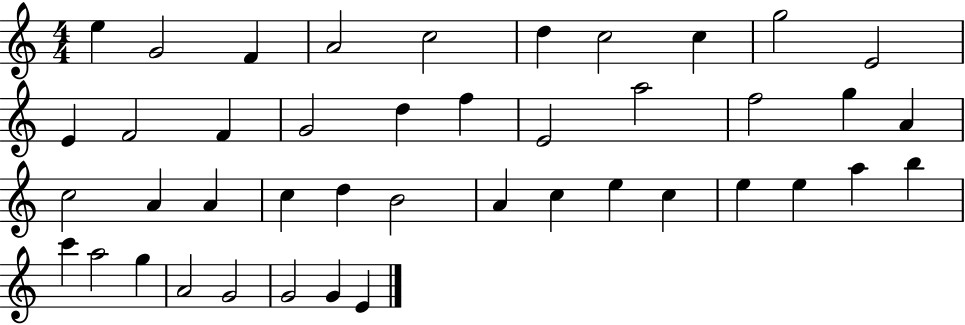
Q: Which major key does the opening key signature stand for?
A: C major